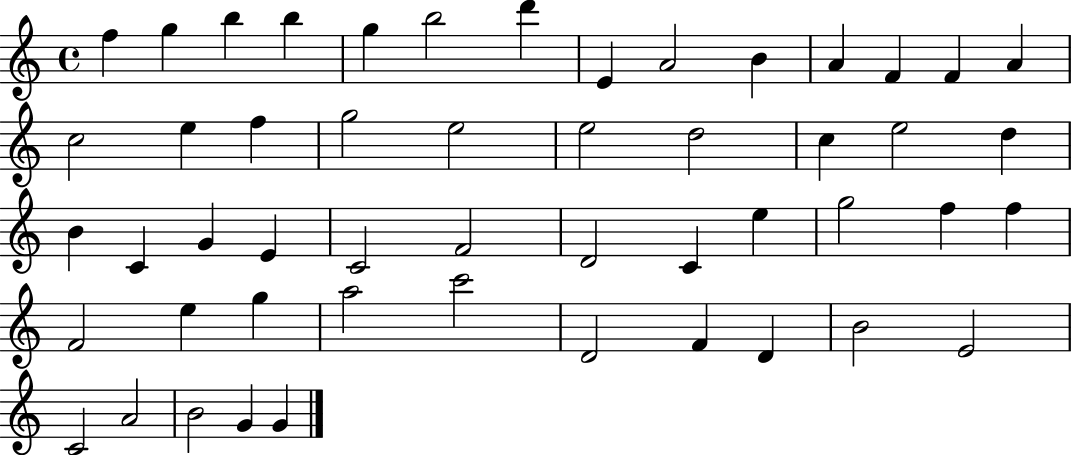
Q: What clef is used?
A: treble